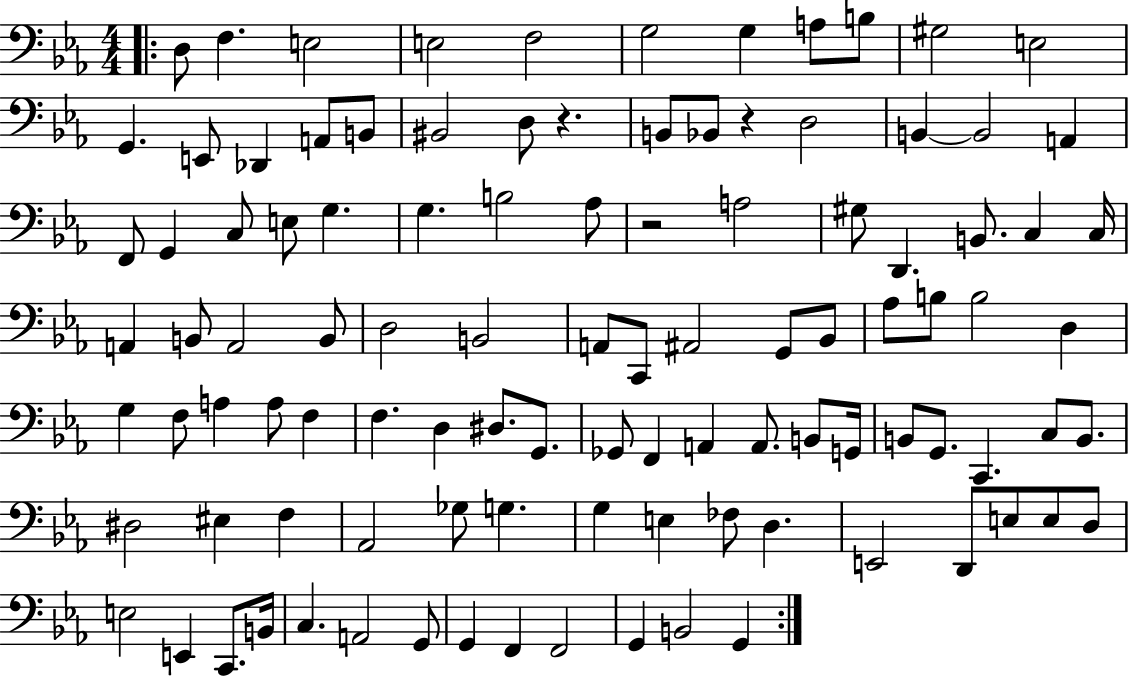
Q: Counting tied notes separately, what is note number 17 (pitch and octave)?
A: B#2